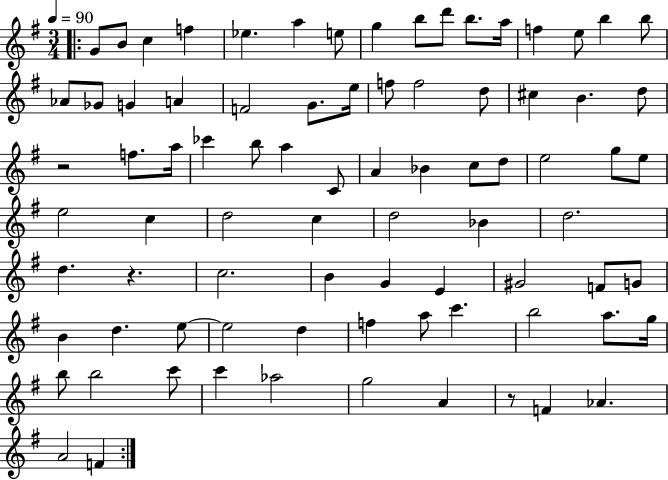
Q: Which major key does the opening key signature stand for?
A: G major